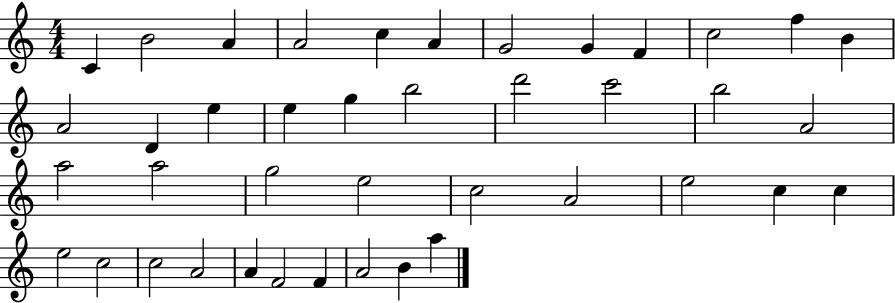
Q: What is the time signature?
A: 4/4